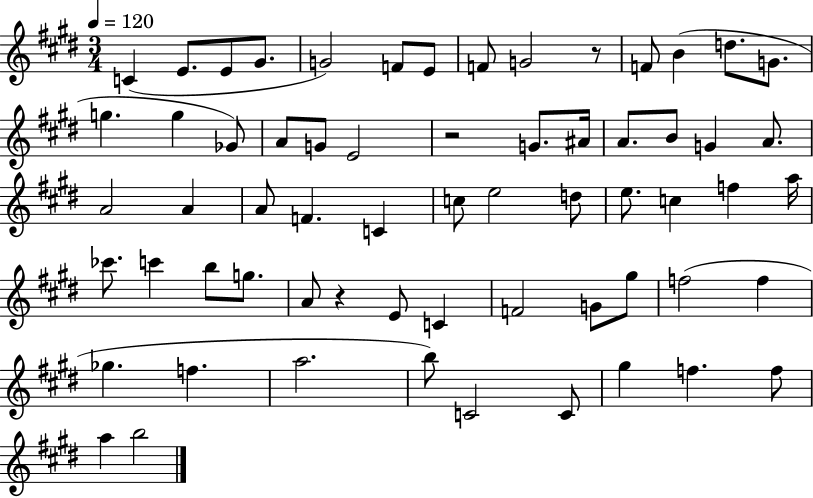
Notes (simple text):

C4/q E4/e. E4/e G#4/e. G4/h F4/e E4/e F4/e G4/h R/e F4/e B4/q D5/e. G4/e. G5/q. G5/q Gb4/e A4/e G4/e E4/h R/h G4/e. A#4/s A4/e. B4/e G4/q A4/e. A4/h A4/q A4/e F4/q. C4/q C5/e E5/h D5/e E5/e. C5/q F5/q A5/s Cb6/e. C6/q B5/e G5/e. A4/e R/q E4/e C4/q F4/h G4/e G#5/e F5/h F5/q Gb5/q. F5/q. A5/h. B5/e C4/h C4/e G#5/q F5/q. F5/e A5/q B5/h